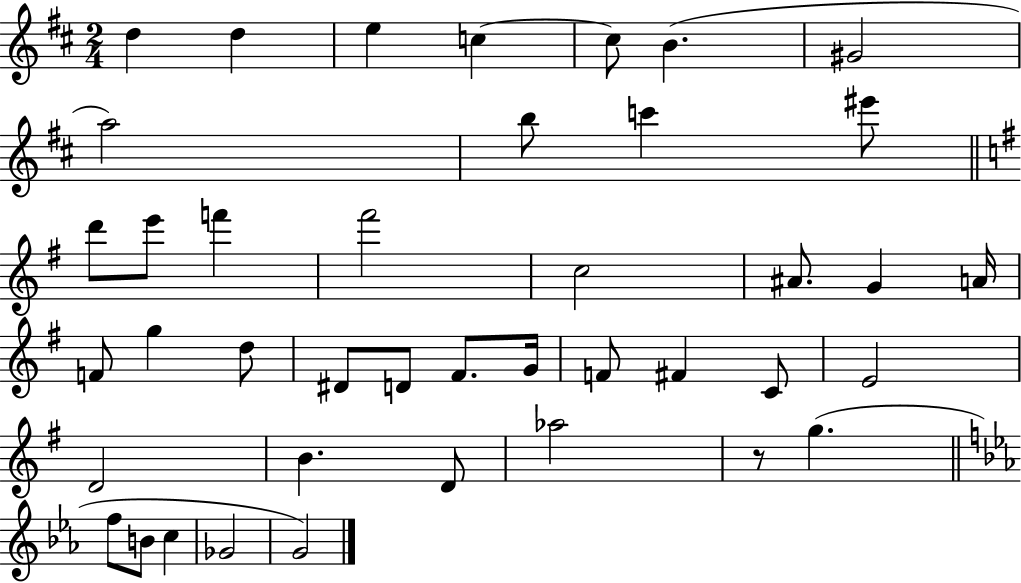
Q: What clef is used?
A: treble